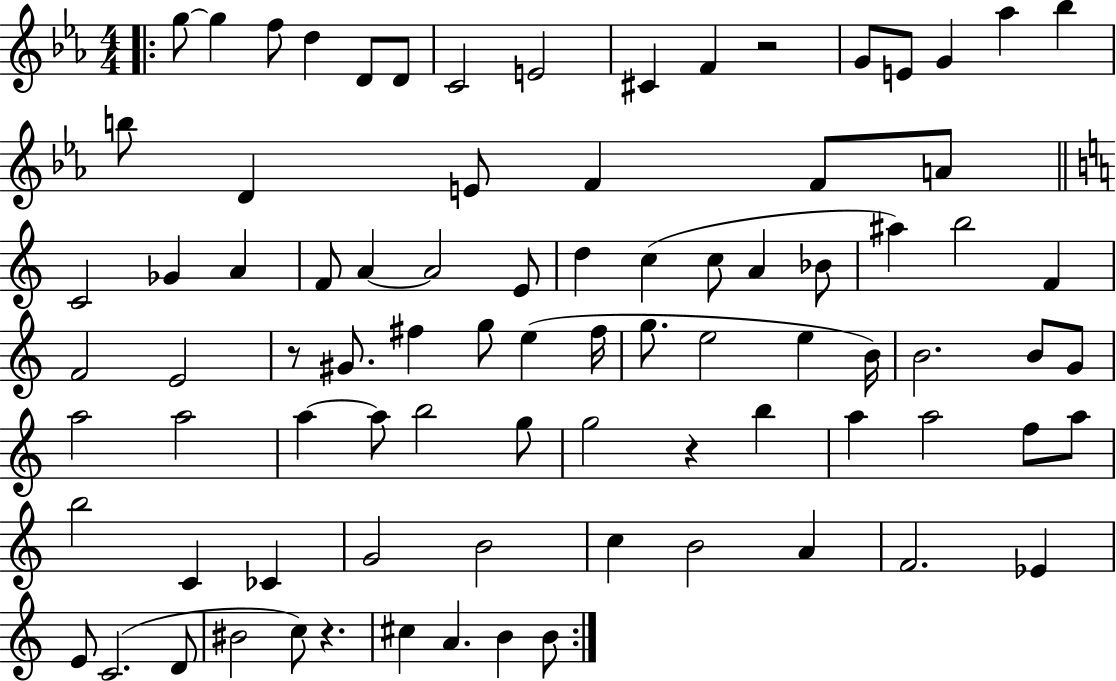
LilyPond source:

{
  \clef treble
  \numericTimeSignature
  \time 4/4
  \key ees \major
  \repeat volta 2 { \bar ".|:" g''8~ g''4 f''8 d''4 d'8 d'8 | c'2 e'2 | cis'4 f'4 r2 | g'8 e'8 g'4 aes''4 bes''4 | \break b''8 d'4 e'8 f'4 f'8 a'8 | \bar "||" \break \key c \major c'2 ges'4 a'4 | f'8 a'4~ a'2 e'8 | d''4 c''4( c''8 a'4 bes'8 | ais''4) b''2 f'4 | \break f'2 e'2 | r8 gis'8. fis''4 g''8 e''4( fis''16 | g''8. e''2 e''4 b'16) | b'2. b'8 g'8 | \break a''2 a''2 | a''4~ a''8 b''2 g''8 | g''2 r4 b''4 | a''4 a''2 f''8 a''8 | \break b''2 c'4 ces'4 | g'2 b'2 | c''4 b'2 a'4 | f'2. ees'4 | \break e'8 c'2.( d'8 | bis'2 c''8) r4. | cis''4 a'4. b'4 b'8 | }
}